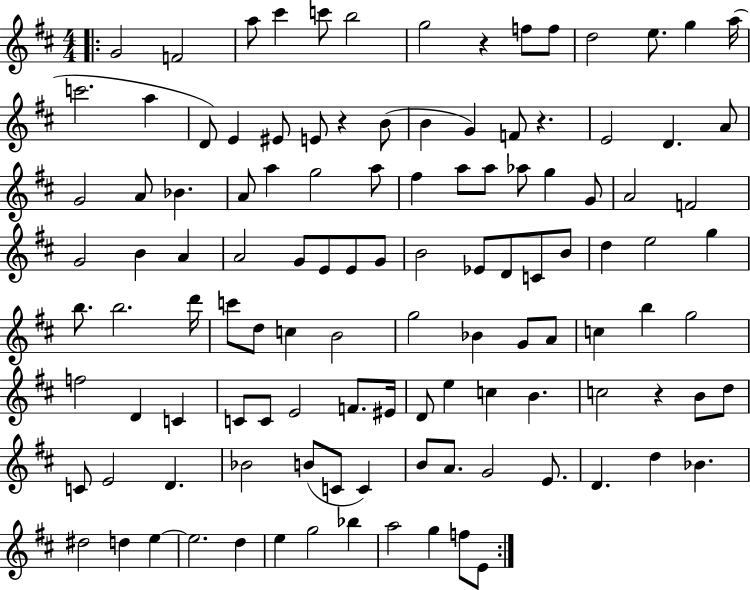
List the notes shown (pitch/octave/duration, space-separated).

G4/h F4/h A5/e C#6/q C6/e B5/h G5/h R/q F5/e F5/e D5/h E5/e. G5/q A5/s C6/h. A5/q D4/e E4/q E#4/e E4/e R/q B4/e B4/q G4/q F4/e R/q. E4/h D4/q. A4/e G4/h A4/e Bb4/q. A4/e A5/q G5/h A5/e F#5/q A5/e A5/e Ab5/e G5/q G4/e A4/h F4/h G4/h B4/q A4/q A4/h G4/e E4/e E4/e G4/e B4/h Eb4/e D4/e C4/e B4/e D5/q E5/h G5/q B5/e. B5/h. D6/s C6/e D5/e C5/q B4/h G5/h Bb4/q G4/e A4/e C5/q B5/q G5/h F5/h D4/q C4/q C4/e C4/e E4/h F4/e. E#4/s D4/e E5/q C5/q B4/q. C5/h R/q B4/e D5/e C4/e E4/h D4/q. Bb4/h B4/e C4/e C4/q B4/e A4/e. G4/h E4/e. D4/q. D5/q Bb4/q. D#5/h D5/q E5/q E5/h. D5/q E5/q G5/h Bb5/q A5/h G5/q F5/e E4/e